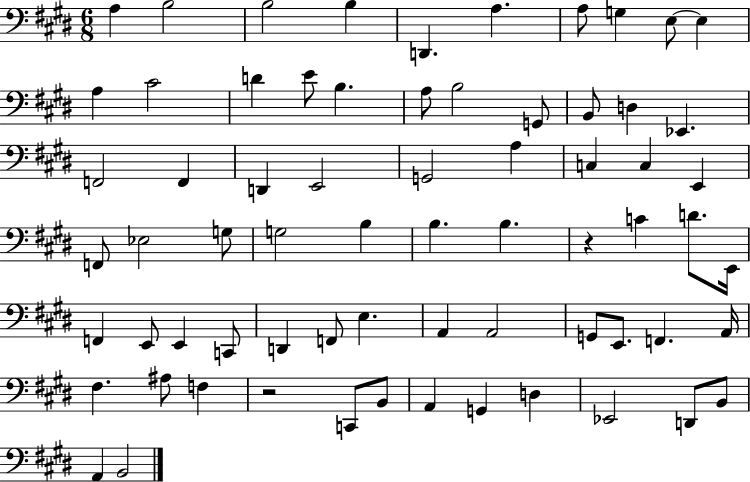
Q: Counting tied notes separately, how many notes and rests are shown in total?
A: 68